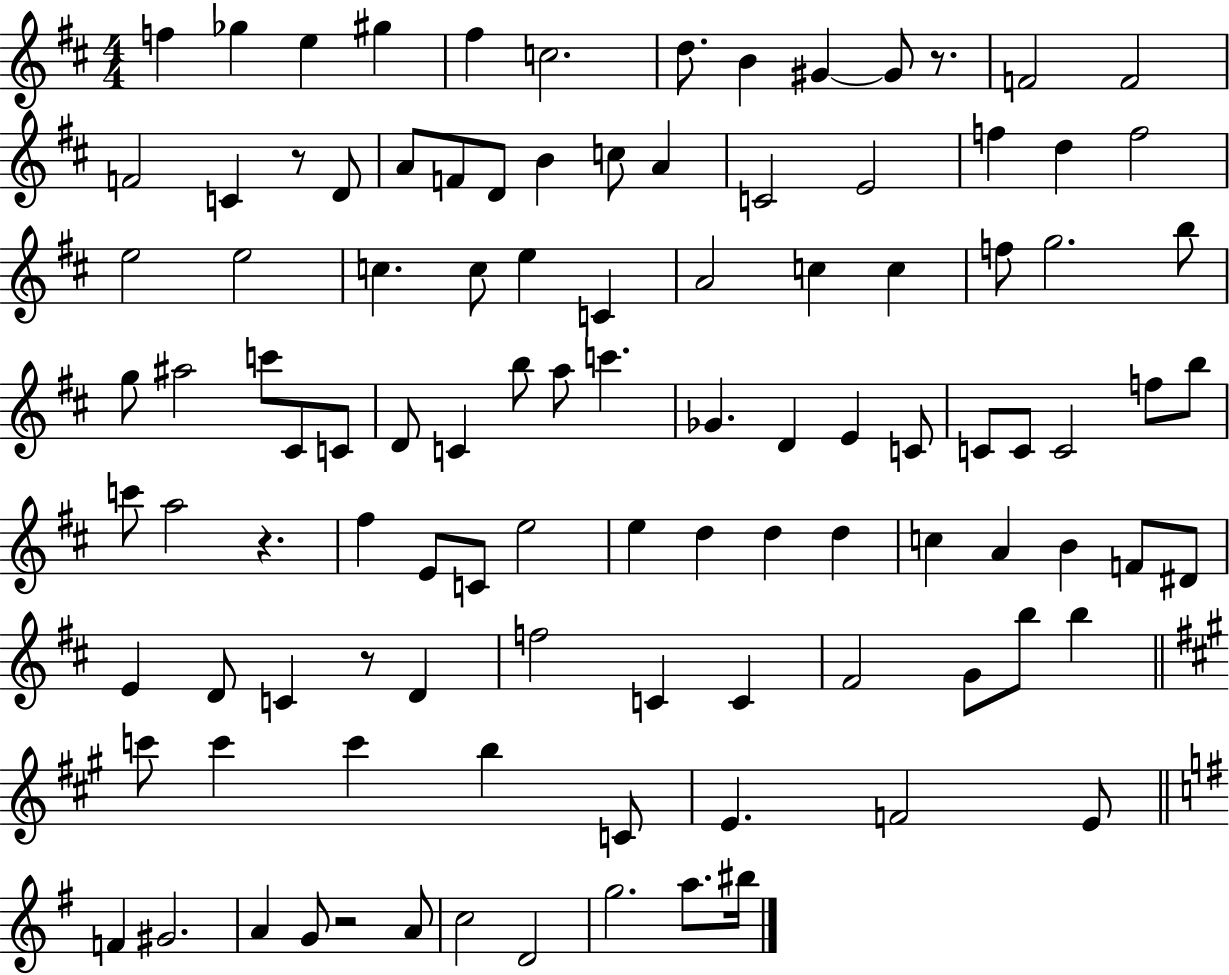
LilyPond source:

{
  \clef treble
  \numericTimeSignature
  \time 4/4
  \key d \major
  f''4 ges''4 e''4 gis''4 | fis''4 c''2. | d''8. b'4 gis'4~ gis'8 r8. | f'2 f'2 | \break f'2 c'4 r8 d'8 | a'8 f'8 d'8 b'4 c''8 a'4 | c'2 e'2 | f''4 d''4 f''2 | \break e''2 e''2 | c''4. c''8 e''4 c'4 | a'2 c''4 c''4 | f''8 g''2. b''8 | \break g''8 ais''2 c'''8 cis'8 c'8 | d'8 c'4 b''8 a''8 c'''4. | ges'4. d'4 e'4 c'8 | c'8 c'8 c'2 f''8 b''8 | \break c'''8 a''2 r4. | fis''4 e'8 c'8 e''2 | e''4 d''4 d''4 d''4 | c''4 a'4 b'4 f'8 dis'8 | \break e'4 d'8 c'4 r8 d'4 | f''2 c'4 c'4 | fis'2 g'8 b''8 b''4 | \bar "||" \break \key a \major c'''8 c'''4 c'''4 b''4 c'8 | e'4. f'2 e'8 | \bar "||" \break \key g \major f'4 gis'2. | a'4 g'8 r2 a'8 | c''2 d'2 | g''2. a''8. bis''16 | \break \bar "|."
}